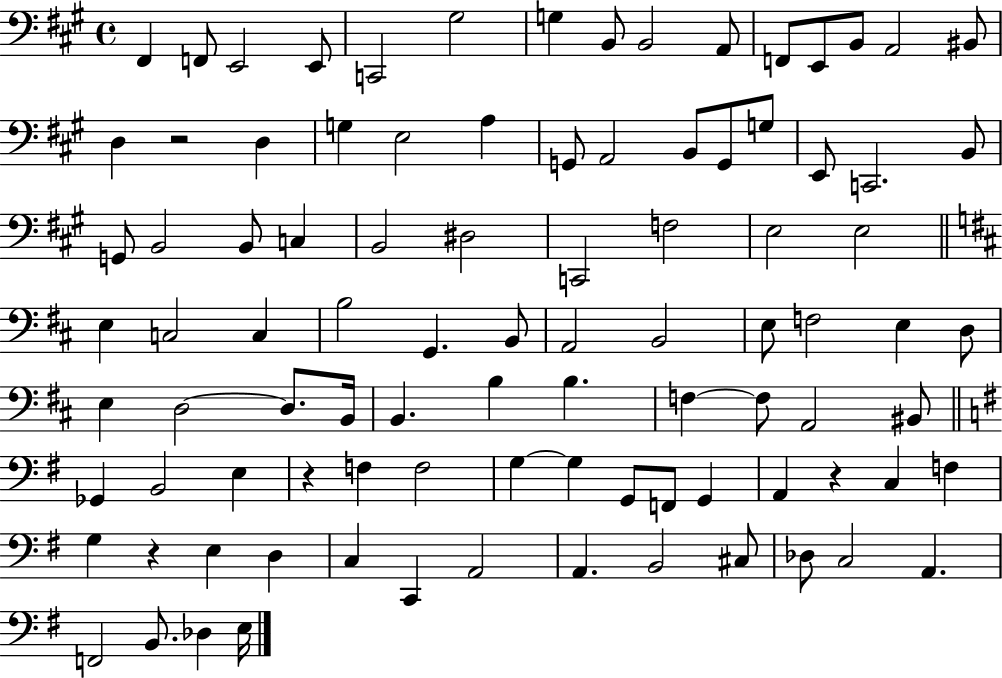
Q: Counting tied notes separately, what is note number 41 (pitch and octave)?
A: C3